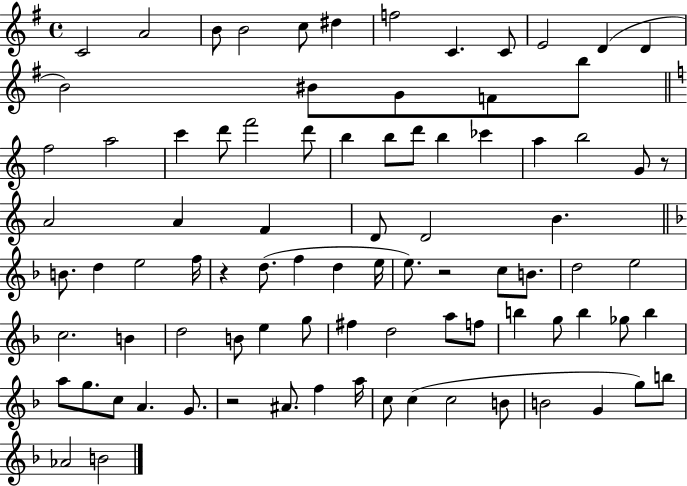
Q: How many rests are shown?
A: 4